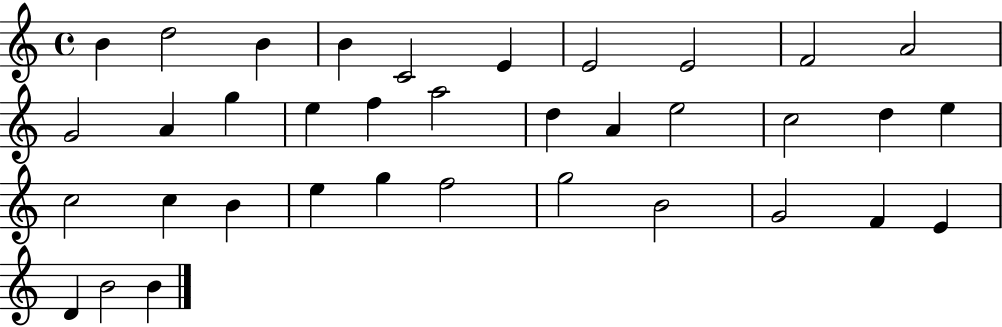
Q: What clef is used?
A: treble